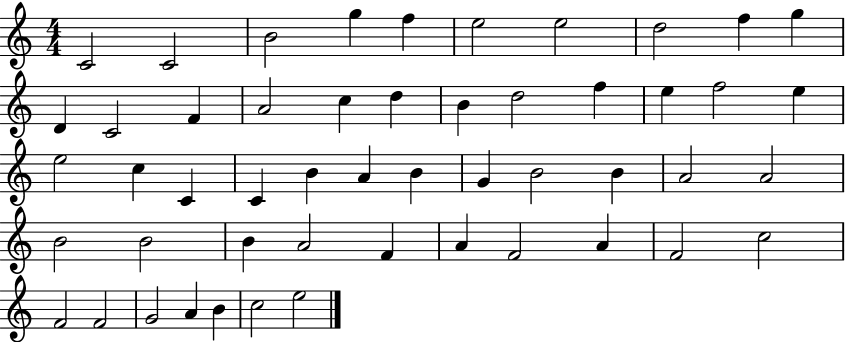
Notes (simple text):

C4/h C4/h B4/h G5/q F5/q E5/h E5/h D5/h F5/q G5/q D4/q C4/h F4/q A4/h C5/q D5/q B4/q D5/h F5/q E5/q F5/h E5/q E5/h C5/q C4/q C4/q B4/q A4/q B4/q G4/q B4/h B4/q A4/h A4/h B4/h B4/h B4/q A4/h F4/q A4/q F4/h A4/q F4/h C5/h F4/h F4/h G4/h A4/q B4/q C5/h E5/h